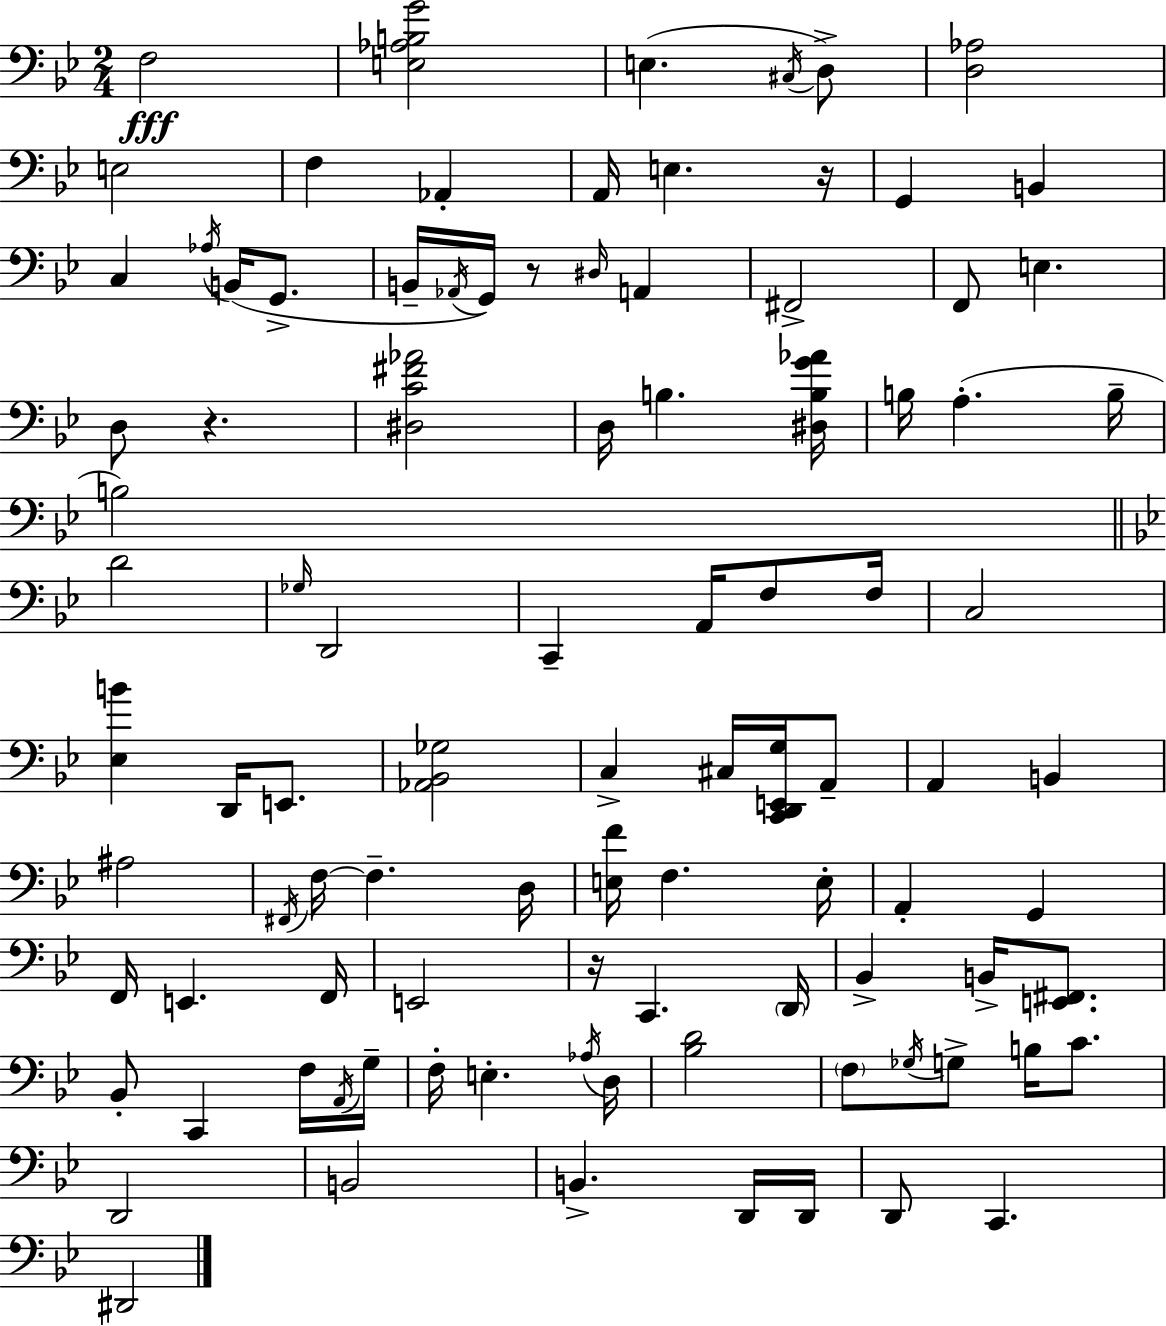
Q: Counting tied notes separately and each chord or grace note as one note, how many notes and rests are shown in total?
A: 98